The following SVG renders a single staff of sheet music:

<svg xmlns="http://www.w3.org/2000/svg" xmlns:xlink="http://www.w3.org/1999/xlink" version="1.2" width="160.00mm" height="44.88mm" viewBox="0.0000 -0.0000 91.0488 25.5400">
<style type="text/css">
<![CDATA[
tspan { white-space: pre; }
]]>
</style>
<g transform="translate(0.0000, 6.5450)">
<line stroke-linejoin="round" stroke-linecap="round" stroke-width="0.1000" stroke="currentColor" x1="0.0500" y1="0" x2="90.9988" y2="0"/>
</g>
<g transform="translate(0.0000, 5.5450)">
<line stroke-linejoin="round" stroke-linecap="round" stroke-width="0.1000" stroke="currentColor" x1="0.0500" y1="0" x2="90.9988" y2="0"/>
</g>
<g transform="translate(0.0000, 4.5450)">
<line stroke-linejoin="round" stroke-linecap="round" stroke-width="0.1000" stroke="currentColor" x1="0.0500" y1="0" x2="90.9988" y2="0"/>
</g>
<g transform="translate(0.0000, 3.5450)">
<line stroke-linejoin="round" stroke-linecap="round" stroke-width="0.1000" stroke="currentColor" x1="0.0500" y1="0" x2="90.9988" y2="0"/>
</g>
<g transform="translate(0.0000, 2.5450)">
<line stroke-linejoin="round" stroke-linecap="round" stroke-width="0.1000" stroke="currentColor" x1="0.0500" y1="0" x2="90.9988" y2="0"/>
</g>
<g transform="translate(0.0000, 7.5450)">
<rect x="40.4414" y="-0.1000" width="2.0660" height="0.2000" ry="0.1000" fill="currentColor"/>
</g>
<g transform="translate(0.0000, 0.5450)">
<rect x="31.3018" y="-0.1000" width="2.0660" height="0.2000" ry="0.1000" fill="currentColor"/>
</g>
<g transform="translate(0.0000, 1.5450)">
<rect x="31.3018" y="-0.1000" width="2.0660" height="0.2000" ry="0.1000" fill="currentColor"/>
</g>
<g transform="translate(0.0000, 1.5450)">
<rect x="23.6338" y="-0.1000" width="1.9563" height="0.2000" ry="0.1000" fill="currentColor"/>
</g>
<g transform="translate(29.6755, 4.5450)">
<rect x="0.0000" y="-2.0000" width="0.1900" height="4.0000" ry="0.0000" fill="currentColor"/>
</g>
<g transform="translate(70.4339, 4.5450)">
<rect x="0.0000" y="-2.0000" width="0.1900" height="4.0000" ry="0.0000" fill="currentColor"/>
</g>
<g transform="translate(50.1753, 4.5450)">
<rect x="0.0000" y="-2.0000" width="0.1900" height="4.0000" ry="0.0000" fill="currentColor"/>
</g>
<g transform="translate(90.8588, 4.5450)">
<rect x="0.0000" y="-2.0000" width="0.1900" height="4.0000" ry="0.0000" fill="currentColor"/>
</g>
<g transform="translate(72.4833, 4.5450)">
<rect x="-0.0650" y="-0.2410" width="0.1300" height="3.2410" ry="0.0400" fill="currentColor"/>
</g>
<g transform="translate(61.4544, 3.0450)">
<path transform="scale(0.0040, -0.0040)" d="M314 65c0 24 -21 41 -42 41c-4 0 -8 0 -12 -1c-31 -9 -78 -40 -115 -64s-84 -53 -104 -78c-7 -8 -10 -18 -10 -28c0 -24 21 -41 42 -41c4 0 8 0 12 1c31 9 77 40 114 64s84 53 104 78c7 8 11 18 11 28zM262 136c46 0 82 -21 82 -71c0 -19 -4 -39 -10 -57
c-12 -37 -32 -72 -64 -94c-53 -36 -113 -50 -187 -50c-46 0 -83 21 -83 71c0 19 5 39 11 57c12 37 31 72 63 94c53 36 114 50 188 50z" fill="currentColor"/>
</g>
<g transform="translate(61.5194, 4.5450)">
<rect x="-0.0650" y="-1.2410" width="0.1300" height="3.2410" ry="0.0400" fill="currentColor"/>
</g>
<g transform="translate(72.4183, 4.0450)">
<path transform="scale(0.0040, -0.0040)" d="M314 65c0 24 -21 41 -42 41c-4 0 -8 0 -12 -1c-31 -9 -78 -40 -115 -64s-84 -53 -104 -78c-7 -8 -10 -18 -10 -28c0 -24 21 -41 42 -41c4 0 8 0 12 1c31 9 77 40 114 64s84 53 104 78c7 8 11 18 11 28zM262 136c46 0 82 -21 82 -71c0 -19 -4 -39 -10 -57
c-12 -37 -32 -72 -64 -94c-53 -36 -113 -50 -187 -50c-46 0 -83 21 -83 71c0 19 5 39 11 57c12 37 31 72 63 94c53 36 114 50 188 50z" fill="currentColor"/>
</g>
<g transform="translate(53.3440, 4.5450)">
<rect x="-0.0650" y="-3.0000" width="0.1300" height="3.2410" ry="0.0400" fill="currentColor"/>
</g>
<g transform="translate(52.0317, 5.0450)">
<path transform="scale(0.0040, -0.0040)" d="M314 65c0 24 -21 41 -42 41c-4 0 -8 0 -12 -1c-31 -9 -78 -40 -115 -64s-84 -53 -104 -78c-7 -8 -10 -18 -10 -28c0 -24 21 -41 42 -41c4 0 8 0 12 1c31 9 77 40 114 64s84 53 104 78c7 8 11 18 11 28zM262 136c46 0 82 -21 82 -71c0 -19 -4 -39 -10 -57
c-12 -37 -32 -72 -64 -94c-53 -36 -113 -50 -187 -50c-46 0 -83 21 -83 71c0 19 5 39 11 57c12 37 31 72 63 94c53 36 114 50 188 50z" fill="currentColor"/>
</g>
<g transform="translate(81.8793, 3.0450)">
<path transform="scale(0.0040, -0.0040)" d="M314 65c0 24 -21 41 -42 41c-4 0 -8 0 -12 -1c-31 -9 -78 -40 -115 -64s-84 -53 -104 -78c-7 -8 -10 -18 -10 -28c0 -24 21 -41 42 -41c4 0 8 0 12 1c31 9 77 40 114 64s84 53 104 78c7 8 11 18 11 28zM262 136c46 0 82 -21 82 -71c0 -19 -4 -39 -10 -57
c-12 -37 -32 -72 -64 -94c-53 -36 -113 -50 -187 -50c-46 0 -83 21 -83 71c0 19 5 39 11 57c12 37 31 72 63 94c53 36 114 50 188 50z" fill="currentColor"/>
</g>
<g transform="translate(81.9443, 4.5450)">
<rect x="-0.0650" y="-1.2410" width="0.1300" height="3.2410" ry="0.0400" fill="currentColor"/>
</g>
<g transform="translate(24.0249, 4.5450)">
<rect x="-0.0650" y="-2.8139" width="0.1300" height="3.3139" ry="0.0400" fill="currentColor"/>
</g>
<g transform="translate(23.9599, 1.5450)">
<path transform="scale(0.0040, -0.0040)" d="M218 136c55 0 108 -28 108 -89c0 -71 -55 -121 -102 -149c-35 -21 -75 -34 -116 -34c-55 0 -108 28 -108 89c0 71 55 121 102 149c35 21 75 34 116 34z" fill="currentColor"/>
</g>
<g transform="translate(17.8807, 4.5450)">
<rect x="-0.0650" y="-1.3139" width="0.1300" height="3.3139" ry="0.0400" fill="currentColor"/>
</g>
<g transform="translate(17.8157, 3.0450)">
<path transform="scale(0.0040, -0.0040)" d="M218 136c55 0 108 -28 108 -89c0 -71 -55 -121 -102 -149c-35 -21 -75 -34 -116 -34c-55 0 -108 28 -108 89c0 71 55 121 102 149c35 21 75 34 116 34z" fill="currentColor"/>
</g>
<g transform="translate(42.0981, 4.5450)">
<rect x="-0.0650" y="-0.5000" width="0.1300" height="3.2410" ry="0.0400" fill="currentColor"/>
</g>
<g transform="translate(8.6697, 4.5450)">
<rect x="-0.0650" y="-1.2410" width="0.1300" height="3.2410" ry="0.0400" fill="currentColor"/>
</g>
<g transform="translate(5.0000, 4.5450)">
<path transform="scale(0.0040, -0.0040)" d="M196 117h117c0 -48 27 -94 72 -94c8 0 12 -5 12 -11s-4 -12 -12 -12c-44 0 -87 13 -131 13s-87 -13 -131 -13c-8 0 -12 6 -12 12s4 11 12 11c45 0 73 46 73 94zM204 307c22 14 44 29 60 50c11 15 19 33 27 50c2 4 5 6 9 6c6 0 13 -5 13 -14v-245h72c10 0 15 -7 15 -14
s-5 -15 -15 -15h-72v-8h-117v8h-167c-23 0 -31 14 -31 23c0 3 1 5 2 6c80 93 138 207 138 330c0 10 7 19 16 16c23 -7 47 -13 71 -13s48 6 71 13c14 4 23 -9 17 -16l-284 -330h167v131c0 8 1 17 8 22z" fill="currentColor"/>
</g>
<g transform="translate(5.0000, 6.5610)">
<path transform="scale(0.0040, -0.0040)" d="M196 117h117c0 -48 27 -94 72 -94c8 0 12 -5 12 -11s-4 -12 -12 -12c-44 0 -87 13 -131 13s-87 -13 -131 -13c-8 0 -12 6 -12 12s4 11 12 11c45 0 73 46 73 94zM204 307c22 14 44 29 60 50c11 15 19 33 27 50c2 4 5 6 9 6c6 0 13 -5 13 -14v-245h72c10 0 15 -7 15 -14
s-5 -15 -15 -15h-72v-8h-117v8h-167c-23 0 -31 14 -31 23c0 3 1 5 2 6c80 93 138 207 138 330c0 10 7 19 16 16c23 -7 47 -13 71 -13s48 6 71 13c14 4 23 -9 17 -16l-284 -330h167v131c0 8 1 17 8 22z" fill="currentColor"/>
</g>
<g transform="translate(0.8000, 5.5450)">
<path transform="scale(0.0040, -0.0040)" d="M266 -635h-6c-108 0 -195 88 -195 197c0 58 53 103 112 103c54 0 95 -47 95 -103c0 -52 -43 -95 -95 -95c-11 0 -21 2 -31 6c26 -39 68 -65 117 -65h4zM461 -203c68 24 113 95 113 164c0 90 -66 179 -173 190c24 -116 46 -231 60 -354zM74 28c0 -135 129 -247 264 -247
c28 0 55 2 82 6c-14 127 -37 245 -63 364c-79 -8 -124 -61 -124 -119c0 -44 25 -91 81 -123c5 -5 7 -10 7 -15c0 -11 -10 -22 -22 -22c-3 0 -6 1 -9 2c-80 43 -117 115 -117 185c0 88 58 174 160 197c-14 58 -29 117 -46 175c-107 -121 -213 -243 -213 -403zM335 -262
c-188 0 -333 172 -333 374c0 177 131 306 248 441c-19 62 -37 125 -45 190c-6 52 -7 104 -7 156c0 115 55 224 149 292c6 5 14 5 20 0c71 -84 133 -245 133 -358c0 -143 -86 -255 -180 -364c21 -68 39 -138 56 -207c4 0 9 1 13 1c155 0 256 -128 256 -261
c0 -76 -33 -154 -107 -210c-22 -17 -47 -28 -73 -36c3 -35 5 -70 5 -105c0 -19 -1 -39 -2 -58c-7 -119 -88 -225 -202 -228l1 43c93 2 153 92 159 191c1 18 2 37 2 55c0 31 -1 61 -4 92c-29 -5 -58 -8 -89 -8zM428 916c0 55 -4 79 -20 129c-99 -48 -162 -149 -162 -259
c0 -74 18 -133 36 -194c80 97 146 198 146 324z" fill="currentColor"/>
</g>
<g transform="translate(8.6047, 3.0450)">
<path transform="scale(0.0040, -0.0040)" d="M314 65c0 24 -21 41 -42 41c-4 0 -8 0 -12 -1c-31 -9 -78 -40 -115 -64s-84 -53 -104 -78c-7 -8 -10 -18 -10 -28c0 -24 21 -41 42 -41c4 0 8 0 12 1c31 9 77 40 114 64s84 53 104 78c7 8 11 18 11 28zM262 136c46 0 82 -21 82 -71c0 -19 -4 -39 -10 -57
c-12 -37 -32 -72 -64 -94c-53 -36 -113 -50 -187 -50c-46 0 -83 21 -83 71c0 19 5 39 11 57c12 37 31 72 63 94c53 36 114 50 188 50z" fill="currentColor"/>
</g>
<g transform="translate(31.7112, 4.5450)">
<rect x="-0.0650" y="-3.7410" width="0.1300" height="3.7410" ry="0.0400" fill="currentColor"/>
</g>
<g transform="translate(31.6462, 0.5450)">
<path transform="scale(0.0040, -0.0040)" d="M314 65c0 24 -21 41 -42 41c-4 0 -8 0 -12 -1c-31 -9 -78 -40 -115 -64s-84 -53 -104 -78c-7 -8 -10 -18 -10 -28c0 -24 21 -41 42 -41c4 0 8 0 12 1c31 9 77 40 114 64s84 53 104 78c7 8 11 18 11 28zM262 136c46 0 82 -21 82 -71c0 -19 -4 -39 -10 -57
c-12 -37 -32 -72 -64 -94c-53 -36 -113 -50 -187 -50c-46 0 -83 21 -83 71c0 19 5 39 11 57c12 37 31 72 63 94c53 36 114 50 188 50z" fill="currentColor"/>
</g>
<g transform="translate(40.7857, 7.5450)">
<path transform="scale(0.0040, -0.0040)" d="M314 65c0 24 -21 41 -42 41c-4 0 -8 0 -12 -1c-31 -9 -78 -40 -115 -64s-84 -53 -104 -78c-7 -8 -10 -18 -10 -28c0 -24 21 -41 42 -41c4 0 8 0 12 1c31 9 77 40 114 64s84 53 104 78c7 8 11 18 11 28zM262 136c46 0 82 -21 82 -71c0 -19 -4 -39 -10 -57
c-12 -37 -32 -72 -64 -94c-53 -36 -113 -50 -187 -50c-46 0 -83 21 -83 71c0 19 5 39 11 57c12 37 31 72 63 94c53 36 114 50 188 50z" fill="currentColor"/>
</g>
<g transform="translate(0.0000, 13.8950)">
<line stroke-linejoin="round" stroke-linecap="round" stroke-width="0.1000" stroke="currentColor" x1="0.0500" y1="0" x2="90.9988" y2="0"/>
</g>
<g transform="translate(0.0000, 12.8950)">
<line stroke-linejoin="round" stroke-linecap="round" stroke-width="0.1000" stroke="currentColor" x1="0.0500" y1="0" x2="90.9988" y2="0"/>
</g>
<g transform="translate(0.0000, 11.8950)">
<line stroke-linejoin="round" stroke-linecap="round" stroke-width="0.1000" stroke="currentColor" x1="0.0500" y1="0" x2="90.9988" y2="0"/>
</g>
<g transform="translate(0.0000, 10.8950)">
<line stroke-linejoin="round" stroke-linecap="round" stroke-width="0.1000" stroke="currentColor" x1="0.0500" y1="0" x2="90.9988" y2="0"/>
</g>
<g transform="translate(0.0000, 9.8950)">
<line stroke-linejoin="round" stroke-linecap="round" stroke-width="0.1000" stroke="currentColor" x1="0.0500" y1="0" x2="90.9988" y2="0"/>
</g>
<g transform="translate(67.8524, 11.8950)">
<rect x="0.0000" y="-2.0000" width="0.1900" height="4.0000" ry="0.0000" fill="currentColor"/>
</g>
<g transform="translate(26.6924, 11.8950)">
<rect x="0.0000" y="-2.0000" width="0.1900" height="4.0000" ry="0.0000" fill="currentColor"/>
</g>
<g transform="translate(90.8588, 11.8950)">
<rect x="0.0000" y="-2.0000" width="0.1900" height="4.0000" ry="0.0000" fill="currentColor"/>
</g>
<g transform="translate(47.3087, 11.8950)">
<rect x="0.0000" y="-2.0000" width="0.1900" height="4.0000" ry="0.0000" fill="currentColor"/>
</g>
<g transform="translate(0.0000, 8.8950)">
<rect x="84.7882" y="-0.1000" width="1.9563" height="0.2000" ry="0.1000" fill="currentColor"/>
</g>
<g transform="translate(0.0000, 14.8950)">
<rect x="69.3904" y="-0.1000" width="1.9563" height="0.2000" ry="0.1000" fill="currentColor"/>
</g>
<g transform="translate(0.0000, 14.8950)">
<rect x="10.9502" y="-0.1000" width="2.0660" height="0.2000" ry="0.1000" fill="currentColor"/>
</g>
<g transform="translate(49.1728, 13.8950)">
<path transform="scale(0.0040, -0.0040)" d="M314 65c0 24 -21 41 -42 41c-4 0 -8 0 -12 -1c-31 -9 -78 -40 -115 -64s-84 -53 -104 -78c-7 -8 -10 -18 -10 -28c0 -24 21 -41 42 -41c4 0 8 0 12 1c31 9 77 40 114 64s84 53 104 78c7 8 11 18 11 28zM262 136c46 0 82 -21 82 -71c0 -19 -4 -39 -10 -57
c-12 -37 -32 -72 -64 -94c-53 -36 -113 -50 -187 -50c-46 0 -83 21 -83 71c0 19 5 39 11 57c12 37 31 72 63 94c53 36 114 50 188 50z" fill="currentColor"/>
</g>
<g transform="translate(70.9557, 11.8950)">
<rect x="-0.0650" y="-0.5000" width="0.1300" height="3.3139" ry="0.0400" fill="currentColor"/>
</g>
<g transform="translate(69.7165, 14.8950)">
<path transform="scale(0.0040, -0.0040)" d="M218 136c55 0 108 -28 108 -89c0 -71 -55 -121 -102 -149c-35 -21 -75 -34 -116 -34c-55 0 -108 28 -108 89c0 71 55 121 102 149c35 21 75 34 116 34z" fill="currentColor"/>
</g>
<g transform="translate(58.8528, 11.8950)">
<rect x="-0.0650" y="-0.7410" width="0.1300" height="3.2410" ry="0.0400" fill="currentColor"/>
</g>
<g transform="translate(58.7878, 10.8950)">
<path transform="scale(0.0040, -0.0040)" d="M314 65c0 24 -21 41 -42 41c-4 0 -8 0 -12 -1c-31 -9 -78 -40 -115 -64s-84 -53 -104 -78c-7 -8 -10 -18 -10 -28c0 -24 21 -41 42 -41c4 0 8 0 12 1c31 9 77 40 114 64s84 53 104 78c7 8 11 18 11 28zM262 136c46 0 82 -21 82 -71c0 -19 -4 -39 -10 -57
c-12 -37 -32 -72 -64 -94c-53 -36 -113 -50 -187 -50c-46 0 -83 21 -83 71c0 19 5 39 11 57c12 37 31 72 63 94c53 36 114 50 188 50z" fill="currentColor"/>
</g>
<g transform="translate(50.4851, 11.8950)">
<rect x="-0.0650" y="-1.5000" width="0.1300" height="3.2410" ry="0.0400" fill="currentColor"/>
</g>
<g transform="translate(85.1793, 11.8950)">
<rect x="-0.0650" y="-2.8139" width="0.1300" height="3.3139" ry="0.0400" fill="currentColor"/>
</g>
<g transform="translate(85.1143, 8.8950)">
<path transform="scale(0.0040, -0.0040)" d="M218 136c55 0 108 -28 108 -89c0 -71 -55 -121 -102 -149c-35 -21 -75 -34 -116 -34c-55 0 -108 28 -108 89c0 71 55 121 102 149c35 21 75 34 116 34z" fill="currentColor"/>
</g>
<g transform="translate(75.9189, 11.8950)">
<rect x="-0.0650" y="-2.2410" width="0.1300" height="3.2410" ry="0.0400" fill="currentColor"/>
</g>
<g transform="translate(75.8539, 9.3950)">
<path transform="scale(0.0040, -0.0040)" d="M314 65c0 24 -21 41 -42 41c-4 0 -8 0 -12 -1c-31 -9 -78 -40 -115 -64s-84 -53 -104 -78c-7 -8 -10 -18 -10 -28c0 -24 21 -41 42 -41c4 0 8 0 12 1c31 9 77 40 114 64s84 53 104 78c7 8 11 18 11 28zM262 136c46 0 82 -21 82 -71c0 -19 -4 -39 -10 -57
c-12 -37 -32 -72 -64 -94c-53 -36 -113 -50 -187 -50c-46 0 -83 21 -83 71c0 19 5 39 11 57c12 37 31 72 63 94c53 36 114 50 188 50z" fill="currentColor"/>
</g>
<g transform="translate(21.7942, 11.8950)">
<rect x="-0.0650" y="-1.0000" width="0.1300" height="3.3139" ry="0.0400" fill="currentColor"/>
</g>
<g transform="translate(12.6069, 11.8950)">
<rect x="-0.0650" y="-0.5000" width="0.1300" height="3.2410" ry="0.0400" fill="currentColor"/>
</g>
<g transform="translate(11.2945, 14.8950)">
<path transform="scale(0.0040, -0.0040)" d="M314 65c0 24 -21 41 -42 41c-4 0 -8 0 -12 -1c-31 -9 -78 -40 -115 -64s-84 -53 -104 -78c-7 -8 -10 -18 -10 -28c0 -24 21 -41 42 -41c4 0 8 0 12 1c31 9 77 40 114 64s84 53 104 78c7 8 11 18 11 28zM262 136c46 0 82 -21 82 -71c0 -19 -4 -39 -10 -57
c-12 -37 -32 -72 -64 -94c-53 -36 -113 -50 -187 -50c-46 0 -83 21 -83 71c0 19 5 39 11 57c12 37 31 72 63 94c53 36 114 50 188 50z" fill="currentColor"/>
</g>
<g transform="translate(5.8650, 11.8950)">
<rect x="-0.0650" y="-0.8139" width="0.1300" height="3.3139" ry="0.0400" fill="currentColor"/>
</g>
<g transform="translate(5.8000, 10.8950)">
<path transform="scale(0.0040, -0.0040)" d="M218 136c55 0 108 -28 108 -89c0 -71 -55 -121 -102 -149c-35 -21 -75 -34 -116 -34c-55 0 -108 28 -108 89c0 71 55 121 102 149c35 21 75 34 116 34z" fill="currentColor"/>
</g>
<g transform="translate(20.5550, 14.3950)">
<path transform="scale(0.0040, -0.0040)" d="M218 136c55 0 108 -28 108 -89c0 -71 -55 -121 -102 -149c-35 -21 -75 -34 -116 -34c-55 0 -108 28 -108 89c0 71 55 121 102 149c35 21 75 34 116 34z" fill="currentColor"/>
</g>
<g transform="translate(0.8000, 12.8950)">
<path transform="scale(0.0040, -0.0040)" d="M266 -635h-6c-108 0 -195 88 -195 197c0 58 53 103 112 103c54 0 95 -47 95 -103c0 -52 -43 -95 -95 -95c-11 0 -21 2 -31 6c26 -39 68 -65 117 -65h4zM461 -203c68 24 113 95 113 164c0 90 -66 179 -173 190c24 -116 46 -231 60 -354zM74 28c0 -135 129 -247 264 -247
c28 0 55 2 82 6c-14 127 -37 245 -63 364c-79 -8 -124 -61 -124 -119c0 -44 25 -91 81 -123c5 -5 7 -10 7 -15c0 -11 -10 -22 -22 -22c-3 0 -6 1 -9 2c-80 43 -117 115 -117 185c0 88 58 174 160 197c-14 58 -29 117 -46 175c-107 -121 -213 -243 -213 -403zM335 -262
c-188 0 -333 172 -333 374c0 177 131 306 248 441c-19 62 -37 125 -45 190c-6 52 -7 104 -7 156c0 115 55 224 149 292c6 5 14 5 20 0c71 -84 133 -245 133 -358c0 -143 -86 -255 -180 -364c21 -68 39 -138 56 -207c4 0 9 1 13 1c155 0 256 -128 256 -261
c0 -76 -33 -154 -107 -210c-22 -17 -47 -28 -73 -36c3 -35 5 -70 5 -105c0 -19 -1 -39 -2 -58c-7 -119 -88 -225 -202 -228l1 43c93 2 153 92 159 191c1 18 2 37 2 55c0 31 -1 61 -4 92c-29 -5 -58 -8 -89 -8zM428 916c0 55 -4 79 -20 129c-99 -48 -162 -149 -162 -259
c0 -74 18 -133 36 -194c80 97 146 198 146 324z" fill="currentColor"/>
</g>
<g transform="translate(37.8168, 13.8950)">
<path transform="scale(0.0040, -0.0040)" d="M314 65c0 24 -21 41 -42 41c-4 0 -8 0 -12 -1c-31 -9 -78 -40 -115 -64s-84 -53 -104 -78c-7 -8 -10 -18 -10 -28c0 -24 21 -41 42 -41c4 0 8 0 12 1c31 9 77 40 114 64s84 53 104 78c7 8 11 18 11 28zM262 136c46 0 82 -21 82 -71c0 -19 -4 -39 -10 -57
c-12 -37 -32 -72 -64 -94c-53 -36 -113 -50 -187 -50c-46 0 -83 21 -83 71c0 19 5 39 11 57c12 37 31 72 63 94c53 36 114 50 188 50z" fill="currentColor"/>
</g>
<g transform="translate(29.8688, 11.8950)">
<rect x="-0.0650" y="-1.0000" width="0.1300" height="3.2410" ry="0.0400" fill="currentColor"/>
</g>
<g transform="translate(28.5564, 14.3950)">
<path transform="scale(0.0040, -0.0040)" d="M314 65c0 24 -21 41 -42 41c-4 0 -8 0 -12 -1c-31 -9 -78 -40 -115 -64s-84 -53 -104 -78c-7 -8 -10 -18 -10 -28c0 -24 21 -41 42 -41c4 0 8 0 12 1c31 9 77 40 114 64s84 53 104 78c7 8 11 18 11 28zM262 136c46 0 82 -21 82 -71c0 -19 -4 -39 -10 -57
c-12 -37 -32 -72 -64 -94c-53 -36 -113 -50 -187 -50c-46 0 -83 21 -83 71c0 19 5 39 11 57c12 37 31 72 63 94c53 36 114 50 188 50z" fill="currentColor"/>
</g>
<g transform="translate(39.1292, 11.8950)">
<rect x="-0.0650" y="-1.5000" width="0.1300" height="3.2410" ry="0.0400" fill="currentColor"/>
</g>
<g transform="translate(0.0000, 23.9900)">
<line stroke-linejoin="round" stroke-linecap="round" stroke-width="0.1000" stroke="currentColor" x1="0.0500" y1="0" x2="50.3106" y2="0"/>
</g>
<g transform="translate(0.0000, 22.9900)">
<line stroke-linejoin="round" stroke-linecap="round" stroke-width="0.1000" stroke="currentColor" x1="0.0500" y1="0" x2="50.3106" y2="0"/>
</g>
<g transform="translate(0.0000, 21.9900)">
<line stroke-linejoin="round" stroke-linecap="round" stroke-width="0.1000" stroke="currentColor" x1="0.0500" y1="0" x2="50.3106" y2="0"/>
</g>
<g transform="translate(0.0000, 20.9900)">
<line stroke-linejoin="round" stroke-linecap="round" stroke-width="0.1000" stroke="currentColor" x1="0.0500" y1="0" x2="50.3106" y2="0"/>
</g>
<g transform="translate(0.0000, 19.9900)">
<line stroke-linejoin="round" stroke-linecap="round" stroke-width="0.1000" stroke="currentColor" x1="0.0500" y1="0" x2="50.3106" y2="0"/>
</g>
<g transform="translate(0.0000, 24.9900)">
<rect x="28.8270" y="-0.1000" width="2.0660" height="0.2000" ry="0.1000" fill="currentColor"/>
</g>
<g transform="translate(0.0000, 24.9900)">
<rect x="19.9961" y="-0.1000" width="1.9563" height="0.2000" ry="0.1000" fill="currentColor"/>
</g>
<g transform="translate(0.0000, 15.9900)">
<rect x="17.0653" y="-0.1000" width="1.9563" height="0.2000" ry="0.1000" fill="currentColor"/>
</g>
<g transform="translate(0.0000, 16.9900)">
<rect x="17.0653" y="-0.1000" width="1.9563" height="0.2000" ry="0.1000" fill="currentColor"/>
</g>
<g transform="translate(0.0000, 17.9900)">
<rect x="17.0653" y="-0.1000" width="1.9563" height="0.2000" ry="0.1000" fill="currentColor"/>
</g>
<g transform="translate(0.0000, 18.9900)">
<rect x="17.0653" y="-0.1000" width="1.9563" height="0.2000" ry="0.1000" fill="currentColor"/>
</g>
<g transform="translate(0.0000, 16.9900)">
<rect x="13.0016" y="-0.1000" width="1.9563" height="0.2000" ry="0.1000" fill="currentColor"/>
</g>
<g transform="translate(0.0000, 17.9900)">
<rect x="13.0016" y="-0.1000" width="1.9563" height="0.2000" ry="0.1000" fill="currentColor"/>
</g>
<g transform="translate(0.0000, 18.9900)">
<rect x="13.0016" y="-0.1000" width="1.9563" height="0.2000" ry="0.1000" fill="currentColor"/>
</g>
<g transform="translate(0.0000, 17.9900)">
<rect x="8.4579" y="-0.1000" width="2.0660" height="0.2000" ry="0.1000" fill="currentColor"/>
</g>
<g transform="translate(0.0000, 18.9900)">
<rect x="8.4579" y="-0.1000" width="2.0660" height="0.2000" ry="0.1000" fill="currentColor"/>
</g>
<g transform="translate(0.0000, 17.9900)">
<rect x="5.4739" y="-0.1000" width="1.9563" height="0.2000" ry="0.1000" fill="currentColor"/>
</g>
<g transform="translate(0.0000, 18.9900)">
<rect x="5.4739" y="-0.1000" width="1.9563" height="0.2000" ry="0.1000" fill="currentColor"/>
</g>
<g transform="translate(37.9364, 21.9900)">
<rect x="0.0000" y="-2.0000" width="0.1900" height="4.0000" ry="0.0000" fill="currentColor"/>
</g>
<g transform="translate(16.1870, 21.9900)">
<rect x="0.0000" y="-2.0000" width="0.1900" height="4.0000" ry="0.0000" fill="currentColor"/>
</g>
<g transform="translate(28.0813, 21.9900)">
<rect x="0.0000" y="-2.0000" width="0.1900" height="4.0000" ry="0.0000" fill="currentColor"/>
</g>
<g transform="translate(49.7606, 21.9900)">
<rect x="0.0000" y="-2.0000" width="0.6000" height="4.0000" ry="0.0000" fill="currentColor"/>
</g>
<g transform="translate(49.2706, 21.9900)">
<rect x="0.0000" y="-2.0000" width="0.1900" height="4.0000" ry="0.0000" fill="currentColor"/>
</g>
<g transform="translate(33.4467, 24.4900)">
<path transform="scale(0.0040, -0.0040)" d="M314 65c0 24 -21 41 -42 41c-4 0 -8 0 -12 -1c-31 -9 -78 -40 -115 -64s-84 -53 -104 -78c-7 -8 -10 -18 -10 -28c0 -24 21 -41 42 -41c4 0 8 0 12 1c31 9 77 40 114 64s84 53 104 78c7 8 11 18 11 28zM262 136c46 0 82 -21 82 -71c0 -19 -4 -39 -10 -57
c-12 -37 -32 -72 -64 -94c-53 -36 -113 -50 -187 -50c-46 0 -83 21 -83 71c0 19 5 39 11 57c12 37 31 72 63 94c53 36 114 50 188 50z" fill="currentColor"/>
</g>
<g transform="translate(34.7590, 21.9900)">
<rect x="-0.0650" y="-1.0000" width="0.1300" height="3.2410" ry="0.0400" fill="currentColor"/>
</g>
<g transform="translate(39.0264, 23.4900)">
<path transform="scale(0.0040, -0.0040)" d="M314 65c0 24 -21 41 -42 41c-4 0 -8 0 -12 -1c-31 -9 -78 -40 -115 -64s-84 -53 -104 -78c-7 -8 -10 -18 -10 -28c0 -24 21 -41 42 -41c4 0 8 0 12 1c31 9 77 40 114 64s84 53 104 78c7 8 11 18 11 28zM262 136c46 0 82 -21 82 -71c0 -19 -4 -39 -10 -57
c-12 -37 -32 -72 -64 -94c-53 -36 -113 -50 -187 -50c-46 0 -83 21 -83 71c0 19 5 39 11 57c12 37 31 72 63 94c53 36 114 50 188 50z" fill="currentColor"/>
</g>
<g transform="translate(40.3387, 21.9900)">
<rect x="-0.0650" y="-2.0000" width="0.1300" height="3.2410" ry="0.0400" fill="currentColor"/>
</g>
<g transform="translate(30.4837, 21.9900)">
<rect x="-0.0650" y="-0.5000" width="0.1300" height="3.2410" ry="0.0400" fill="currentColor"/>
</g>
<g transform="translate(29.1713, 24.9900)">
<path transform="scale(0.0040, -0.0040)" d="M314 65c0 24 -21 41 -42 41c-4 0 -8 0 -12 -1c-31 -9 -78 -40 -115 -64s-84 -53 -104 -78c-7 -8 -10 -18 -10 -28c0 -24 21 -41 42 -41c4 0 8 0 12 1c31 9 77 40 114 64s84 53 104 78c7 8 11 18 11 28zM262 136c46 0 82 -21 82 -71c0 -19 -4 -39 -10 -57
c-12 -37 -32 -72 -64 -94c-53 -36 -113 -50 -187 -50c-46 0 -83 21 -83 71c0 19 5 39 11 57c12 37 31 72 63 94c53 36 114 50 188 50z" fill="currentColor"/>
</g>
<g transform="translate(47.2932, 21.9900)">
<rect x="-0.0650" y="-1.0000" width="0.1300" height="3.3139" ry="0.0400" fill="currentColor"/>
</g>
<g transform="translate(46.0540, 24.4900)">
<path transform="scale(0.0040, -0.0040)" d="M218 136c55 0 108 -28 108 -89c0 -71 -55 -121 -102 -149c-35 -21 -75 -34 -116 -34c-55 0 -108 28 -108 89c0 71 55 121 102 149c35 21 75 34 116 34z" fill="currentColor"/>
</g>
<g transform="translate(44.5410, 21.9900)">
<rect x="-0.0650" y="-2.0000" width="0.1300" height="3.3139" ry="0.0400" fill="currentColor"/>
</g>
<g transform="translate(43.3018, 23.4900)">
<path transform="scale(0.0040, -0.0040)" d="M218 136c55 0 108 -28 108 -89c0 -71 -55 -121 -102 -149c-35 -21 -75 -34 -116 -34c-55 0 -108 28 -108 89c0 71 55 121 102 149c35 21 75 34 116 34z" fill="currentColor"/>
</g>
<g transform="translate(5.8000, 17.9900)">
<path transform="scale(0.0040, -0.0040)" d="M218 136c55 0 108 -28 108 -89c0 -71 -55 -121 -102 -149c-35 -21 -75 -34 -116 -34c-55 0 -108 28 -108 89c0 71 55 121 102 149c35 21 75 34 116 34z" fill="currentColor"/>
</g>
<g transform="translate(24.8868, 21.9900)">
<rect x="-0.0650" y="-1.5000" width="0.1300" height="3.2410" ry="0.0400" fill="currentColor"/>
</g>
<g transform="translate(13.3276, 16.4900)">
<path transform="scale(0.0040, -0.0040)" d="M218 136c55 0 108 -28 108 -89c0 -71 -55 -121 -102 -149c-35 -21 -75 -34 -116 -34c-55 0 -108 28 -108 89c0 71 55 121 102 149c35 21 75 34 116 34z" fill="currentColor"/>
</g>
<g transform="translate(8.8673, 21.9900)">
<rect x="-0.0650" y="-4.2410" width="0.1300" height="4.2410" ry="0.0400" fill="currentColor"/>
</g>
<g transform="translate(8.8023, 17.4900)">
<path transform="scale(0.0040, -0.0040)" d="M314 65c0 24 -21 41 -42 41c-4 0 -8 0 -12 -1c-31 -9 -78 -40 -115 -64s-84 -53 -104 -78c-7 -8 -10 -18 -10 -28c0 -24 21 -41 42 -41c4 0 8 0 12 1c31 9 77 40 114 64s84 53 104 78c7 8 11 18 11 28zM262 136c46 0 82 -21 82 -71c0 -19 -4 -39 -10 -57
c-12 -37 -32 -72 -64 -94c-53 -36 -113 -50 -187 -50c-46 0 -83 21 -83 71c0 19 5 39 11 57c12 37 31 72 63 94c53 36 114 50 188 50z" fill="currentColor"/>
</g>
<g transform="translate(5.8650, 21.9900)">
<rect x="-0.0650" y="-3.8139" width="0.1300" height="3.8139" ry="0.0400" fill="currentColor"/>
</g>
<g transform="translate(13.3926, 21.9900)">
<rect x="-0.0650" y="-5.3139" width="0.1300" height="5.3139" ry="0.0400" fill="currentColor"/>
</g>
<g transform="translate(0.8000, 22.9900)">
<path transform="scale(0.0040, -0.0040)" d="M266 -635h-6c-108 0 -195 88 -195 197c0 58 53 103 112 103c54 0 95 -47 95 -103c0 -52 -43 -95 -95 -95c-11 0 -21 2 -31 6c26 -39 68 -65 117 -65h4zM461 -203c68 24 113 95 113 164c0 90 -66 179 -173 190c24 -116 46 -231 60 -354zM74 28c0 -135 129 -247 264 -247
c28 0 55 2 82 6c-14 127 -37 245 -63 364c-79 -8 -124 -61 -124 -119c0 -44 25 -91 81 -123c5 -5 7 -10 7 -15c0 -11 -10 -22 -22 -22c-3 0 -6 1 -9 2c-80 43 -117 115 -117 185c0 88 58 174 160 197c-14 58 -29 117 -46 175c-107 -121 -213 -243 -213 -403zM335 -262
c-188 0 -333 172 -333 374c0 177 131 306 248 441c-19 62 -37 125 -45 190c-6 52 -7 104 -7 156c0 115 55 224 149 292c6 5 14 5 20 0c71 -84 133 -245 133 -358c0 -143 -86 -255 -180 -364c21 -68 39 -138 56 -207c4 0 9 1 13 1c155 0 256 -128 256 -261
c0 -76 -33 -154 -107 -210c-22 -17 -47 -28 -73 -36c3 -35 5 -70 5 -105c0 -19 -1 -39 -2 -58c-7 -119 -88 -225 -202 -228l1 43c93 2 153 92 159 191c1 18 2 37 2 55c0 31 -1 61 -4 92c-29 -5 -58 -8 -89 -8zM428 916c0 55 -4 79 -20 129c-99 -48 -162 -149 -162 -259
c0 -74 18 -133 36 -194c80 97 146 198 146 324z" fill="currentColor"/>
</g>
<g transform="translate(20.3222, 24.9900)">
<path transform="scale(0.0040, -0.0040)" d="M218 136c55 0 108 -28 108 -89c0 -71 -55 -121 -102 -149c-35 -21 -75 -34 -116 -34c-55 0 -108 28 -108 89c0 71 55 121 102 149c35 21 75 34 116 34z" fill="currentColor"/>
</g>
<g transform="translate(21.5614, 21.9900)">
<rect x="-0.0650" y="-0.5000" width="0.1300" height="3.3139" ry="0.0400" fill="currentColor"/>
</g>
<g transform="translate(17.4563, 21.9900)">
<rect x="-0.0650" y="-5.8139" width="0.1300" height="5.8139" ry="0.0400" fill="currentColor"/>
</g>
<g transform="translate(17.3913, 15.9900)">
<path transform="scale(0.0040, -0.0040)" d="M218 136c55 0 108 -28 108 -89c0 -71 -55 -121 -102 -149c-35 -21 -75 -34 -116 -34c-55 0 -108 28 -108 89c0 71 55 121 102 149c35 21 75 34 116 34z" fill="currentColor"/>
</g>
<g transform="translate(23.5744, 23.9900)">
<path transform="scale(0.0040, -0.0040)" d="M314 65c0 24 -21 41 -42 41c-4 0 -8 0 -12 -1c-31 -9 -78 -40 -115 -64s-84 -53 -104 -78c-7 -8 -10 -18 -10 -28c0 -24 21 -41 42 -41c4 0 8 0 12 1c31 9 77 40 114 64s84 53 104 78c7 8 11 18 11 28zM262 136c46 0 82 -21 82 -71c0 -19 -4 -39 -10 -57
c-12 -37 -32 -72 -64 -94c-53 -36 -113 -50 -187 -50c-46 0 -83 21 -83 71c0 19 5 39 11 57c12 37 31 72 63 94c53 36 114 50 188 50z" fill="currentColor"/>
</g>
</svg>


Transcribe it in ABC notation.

X:1
T:
M:4/4
L:1/8
K:C
e4 e2 a2 | c'4 C4 | A4 e4 | c4 e4 |
d2 C4 D2 | D4 E4 | E4 d4 | C2 g4 a2 |
c'2 d'4 f'2 | g'2 C2 E4 | C4 D4 | F4 F2 D2 |]